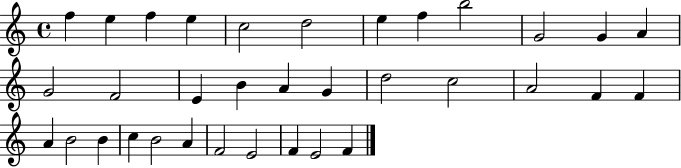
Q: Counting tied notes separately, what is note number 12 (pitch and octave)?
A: A4